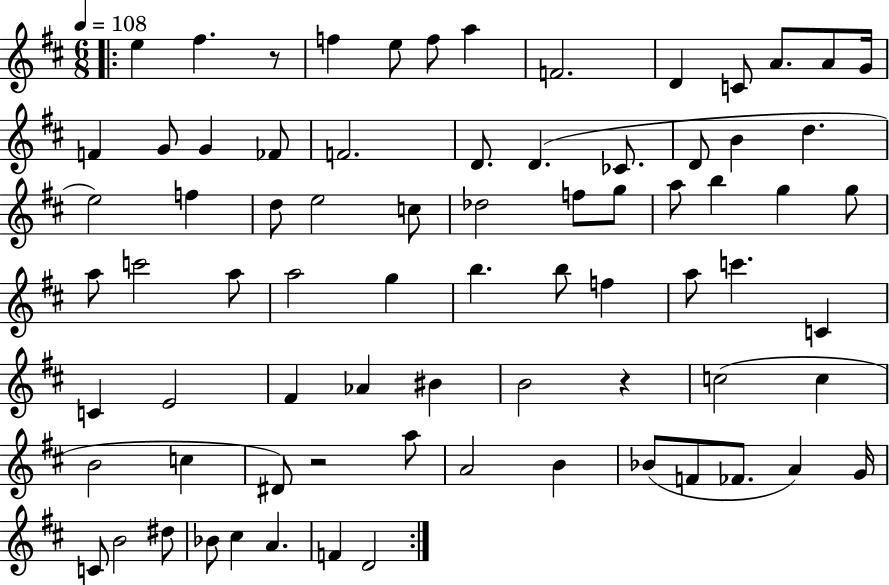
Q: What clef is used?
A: treble